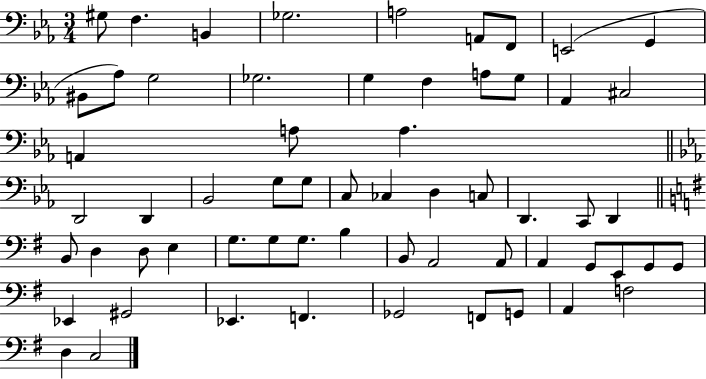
X:1
T:
M:3/4
L:1/8
K:Eb clef=bass
^G, F,3 =B,,2 | _G,6 | =A,4 =A,, F,, | (=E,,4 G,,2 |
^B,, A,) G,4 | _G,6 | G,2 F,2 =A, G, | A,,2 ^C,4 |
=A,,2 =A, =A,3 ||
K:Cm clef=bass
D,,4 D,,2 | B,,4 G, G, | C, _C,2 D,2 =C, | D,,3 C,, D,,2 ||
K:Em clef=bass
B,, D,2 D, E,2 | G,3/2 G, G,3/2 B,2 | B,, A,,4 A,, | A,,2 G,, E,, G,, G,, |
_E,,2 ^G,,4 | _E,,3 =F,,3 | _G,,4 =F,, =G,, | A,,2 =F,4 |
D,2 C,4 |]